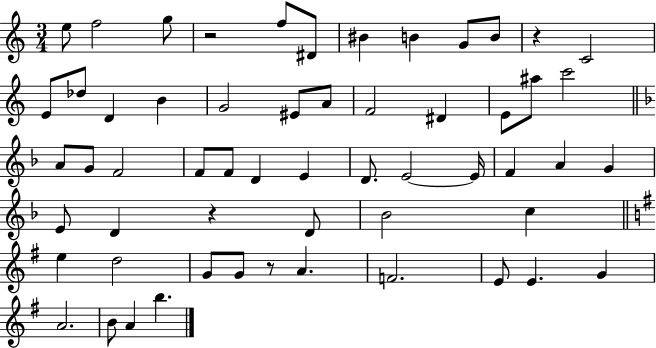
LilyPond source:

{
  \clef treble
  \numericTimeSignature
  \time 3/4
  \key c \major
  e''8 f''2 g''8 | r2 f''8 dis'8 | bis'4 b'4 g'8 b'8 | r4 c'2 | \break e'8 des''8 d'4 b'4 | g'2 eis'8 a'8 | f'2 dis'4 | e'8 ais''8 c'''2 | \break \bar "||" \break \key f \major a'8 g'8 f'2 | f'8 f'8 d'4 e'4 | d'8. e'2~ e'16 | f'4 a'4 g'4 | \break e'8 d'4 r4 d'8 | bes'2 c''4 | \bar "||" \break \key e \minor e''4 d''2 | g'8 g'8 r8 a'4. | f'2. | e'8 e'4. g'4 | \break a'2. | b'8 a'4 b''4. | \bar "|."
}